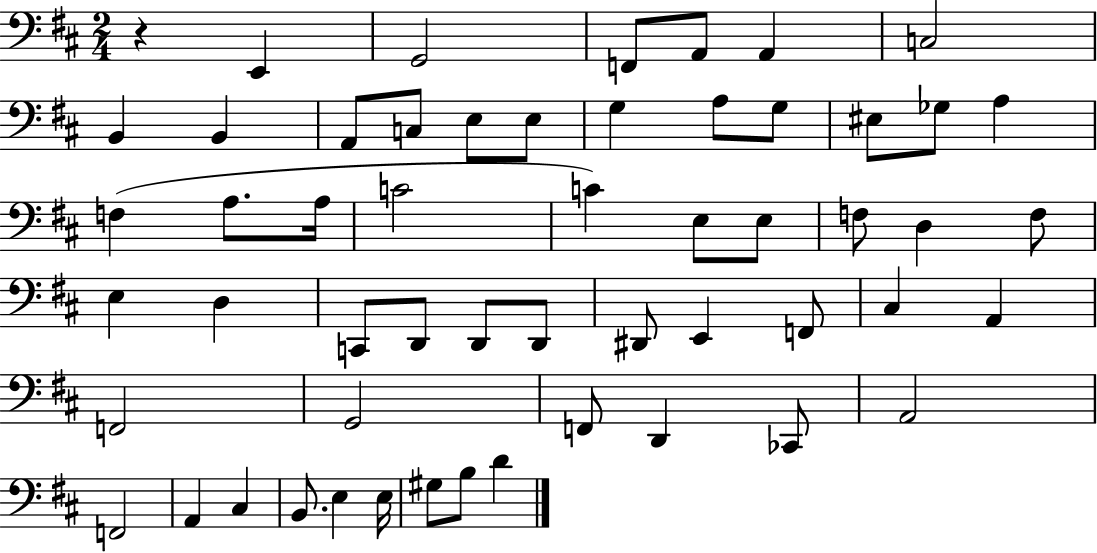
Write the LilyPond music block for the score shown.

{
  \clef bass
  \numericTimeSignature
  \time 2/4
  \key d \major
  r4 e,4 | g,2 | f,8 a,8 a,4 | c2 | \break b,4 b,4 | a,8 c8 e8 e8 | g4 a8 g8 | eis8 ges8 a4 | \break f4( a8. a16 | c'2 | c'4) e8 e8 | f8 d4 f8 | \break e4 d4 | c,8 d,8 d,8 d,8 | dis,8 e,4 f,8 | cis4 a,4 | \break f,2 | g,2 | f,8 d,4 ces,8 | a,2 | \break f,2 | a,4 cis4 | b,8. e4 e16 | gis8 b8 d'4 | \break \bar "|."
}